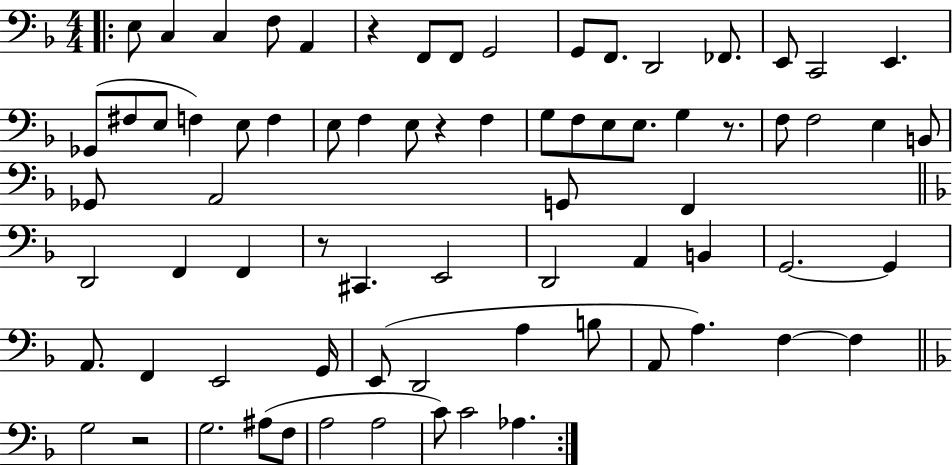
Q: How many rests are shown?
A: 5